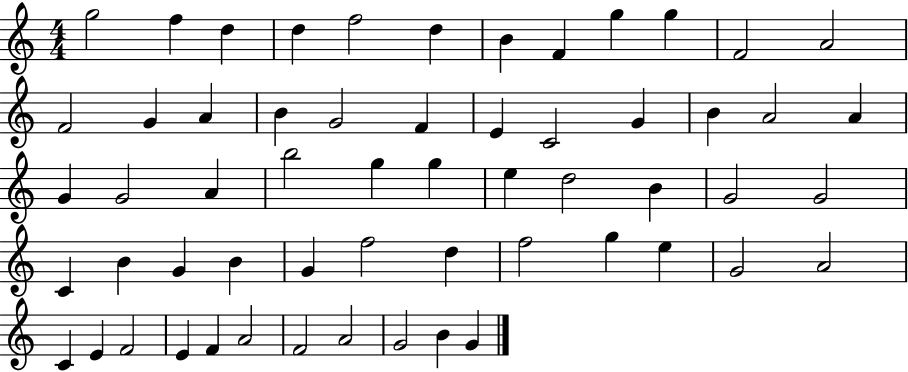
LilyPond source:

{
  \clef treble
  \numericTimeSignature
  \time 4/4
  \key c \major
  g''2 f''4 d''4 | d''4 f''2 d''4 | b'4 f'4 g''4 g''4 | f'2 a'2 | \break f'2 g'4 a'4 | b'4 g'2 f'4 | e'4 c'2 g'4 | b'4 a'2 a'4 | \break g'4 g'2 a'4 | b''2 g''4 g''4 | e''4 d''2 b'4 | g'2 g'2 | \break c'4 b'4 g'4 b'4 | g'4 f''2 d''4 | f''2 g''4 e''4 | g'2 a'2 | \break c'4 e'4 f'2 | e'4 f'4 a'2 | f'2 a'2 | g'2 b'4 g'4 | \break \bar "|."
}